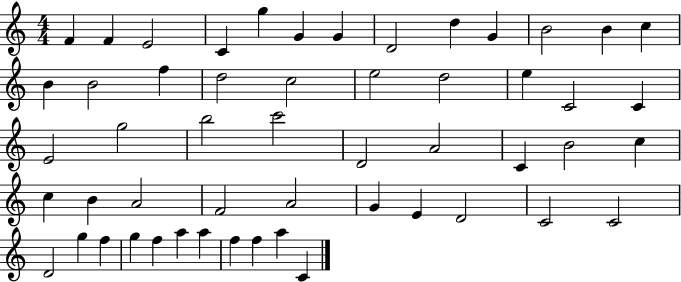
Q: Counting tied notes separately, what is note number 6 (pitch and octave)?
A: G4